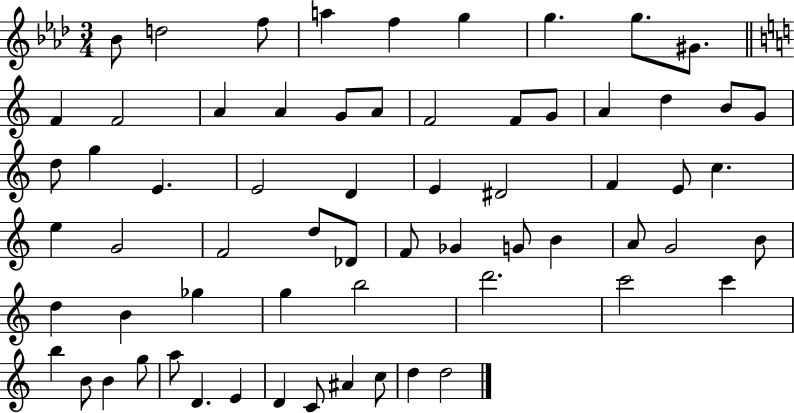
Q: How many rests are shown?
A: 0